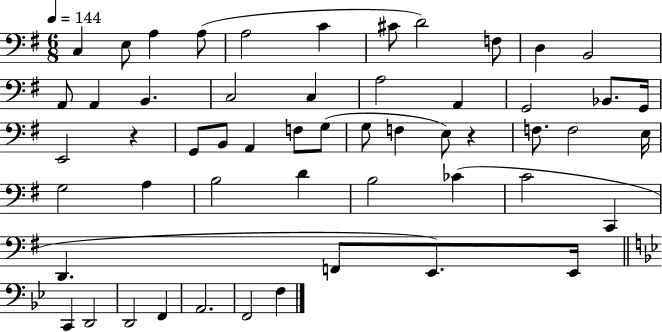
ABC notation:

X:1
T:
M:6/8
L:1/8
Q:1/4=144
K:G clef=bass
C,2 E, A,2 (A, | A,4 C2 | ^C D4) =F, | D,2 B,,4 |
A,, A,,2 B,,3 | C,4 C,2 | A,4 A,,2 | G,,4 _B,,3/2 G,,/2 |
E,,4 z2 | G,, B,, A,,2 =F, (G, | G, =F,2 E,) z2 | =F,3/2 =F,4 E,/2 |
G,4 A,2 | B,4 D2 | B,4 (_C2 | C4 C,,2 |
D,,3 =F,, E,,3/2) E,,/2 ||
K:Bb clef=bass
C,,2 D,,4 | D,,4 F,,2 | A,,6 | F,,4 F,2 |]